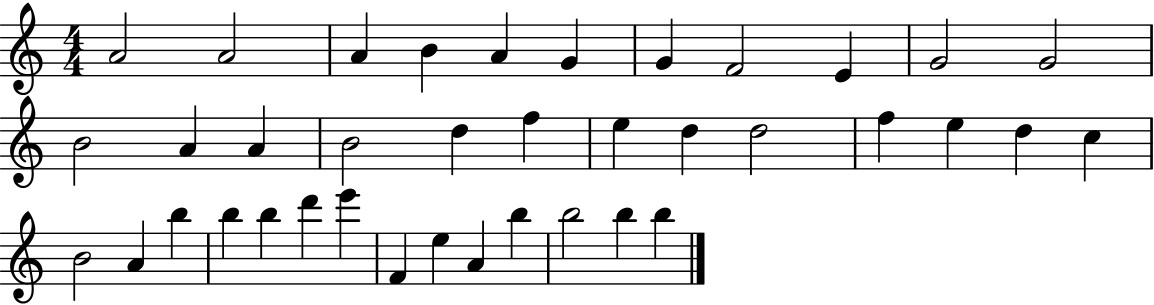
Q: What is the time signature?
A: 4/4